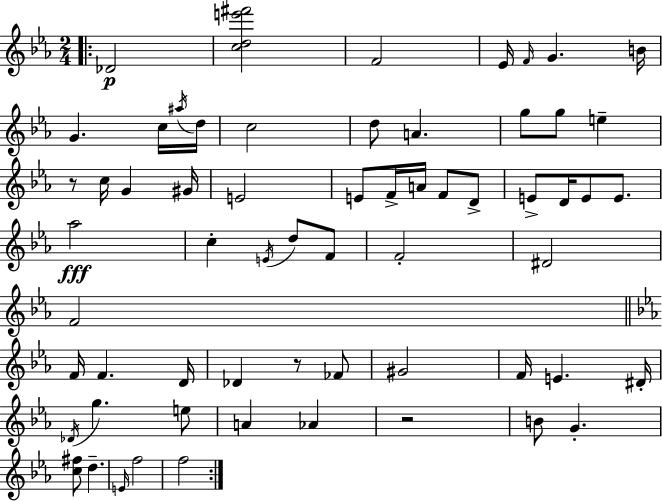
{
  \clef treble
  \numericTimeSignature
  \time 2/4
  \key ees \major
  \repeat volta 2 { \bar ".|:" des'2\p | <c'' d'' e''' fis'''>2 | f'2 | ees'16 \grace { f'16 } g'4. b'16 | \break g'4. c''16 \acciaccatura { ais''16 } d''16 | c''2 | d''8 a'4. | g''8 g''8 e''4-- | \break r8 c''16 g'4 gis'16 | e'2 | e'8 f'16-> a'16 f'8 d'8-> | e'8-> d'16 e'8 e'8. | \break aes''2\fff | c''4-. \acciaccatura { e'16 } d''8 f'8 | f'2-. | dis'2 | \break f'2 | \bar "||" \break \key ees \major f'16 f'4. d'16 | des'4 r8 fes'8 | gis'2 | f'16 e'4. dis'16-. | \break \acciaccatura { des'16 } g''4. e''8 | a'4 aes'4 | r2 | b'8 g'4.-. | \break <c'' fis''>8 d''4.-- | \grace { e'16 } f''2 | f''2 | }
}